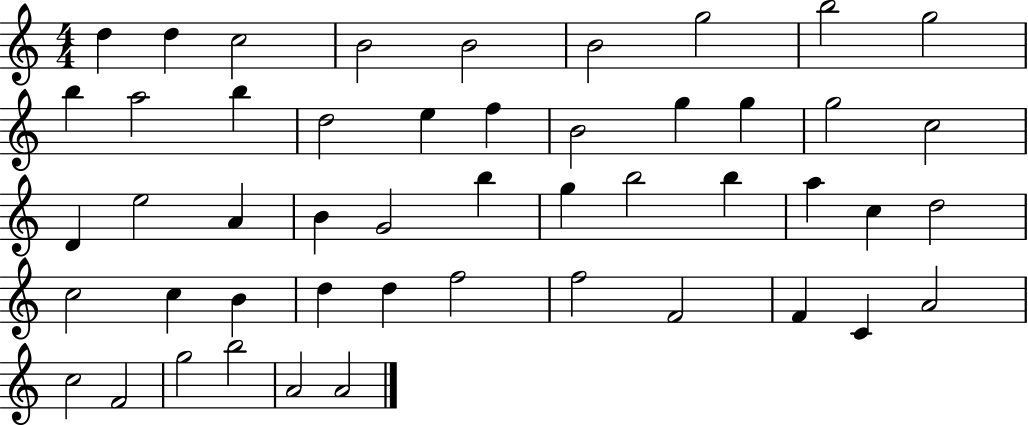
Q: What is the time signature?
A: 4/4